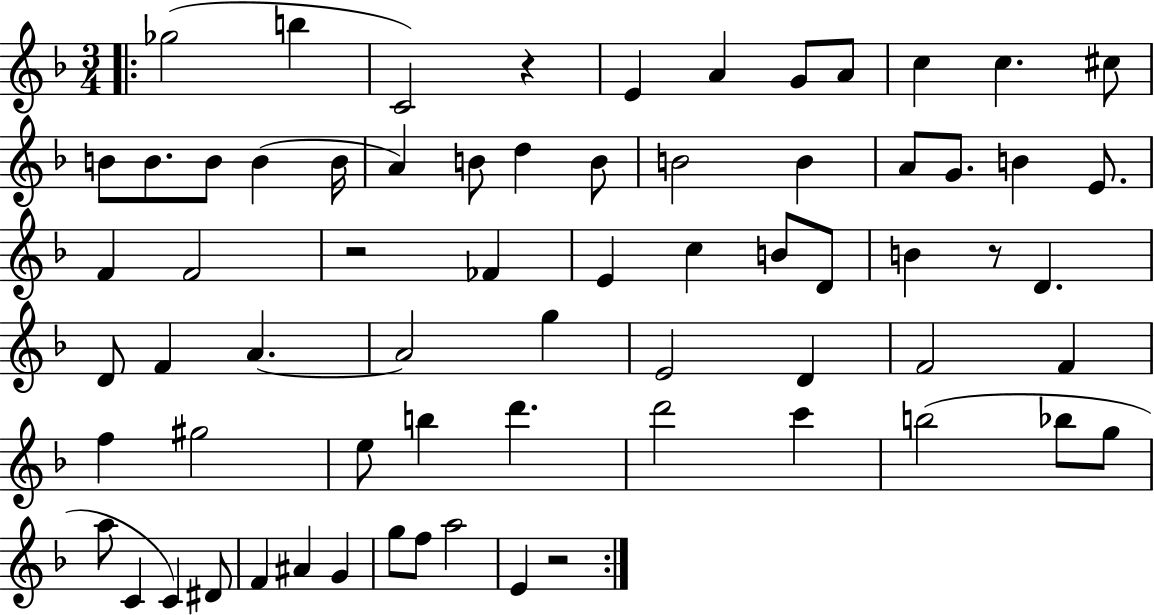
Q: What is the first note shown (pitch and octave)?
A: Gb5